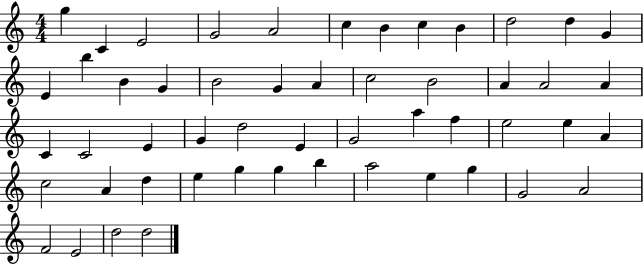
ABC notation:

X:1
T:
M:4/4
L:1/8
K:C
g2 C2 E4 | G4 A4 | c2 B2 c2 B2 | d4 d2 G2 |
E2 b2 B2 G2 | B4 G2 A2 | c4 B4 | A2 A4 A2 |
C2 C4 E2 | G2 d4 E2 | G4 a2 f2 | e4 e2 A2 |
c4 A2 d2 | e2 g2 g2 b2 | a4 e2 g2 | G4 A4 |
F4 E4 | d4 d4 |]